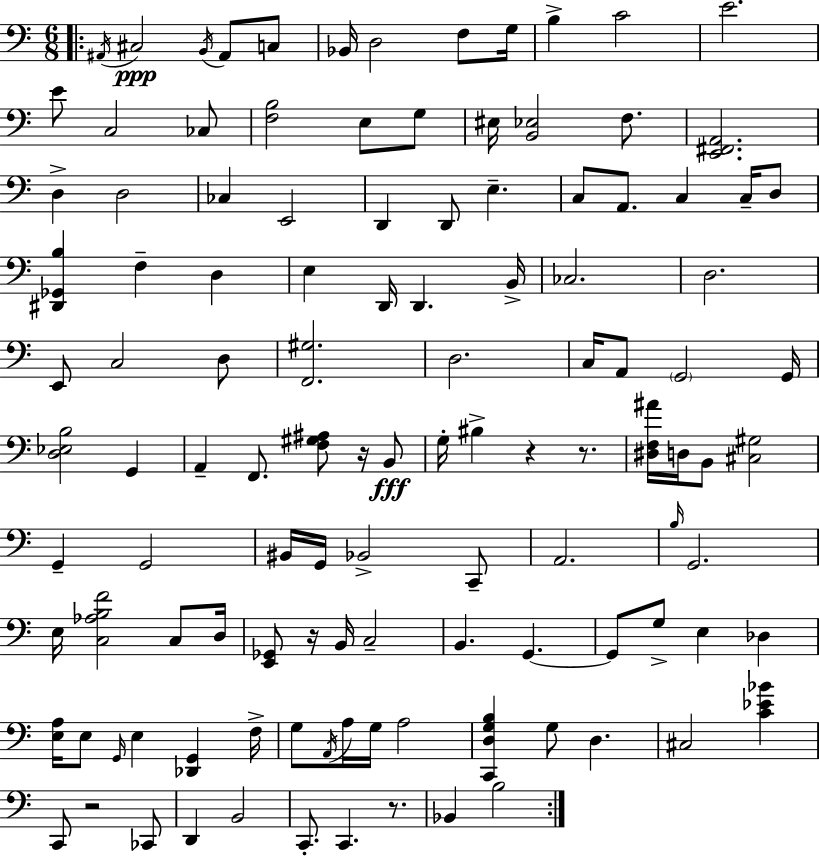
X:1
T:
M:6/8
L:1/8
K:C clef=bass
|: {/^A,,/2} !ppp!^C,4 {/B,,/2} ^A,, =C, | _B,,/2 D,4 F, G,/2 | !accent!B,2 C4 | E6 |
E C,4 _C, | [F,B,]4 E, G, | ^E,/2 [B,,_E,]4 F,3/2 | [E,,^F,,A,,]6 |
!accent!D,2 D,4 | _C,2 E,,4 | D,,2 D,, !tenuto!E,3 | C, A,,3/2 C,2 !tenuto!C,/2 D, |
[^D,,_G,,B,]2 !tenuto!F,2 =D,2 | E,2 D,,/2 D,,3 !accent!B,,/2 | _C,6 | D,6 |
E,, C,4 D, | [F,,^G,]6 | D,6 | C,/2 A,, G,,4 G,,/2 |
[D,_E,B,]4 G,,2 | !tenuto!A,,2 F,,3/2 [F,^G,^A,] z/2 !fff!B,, | .G,/2 !accent!^B,2 z2 z3/2 | [^D,F,^A]/2 =D,/2 B,, [^C,^G,]4 |
!tenuto!G,,2 G,,4 | ^B,,/2 G,,/2 !accent!_B,,4 !tenuto!C,, | A,,6 | {B,/2} G,,6 |
E,/2 [C,_A,B,F]4 C, D,/2 | [E,,_G,,] z/2 B,,/2 !tenuto!C,4 | B,,3 G,,3- | G,, !accent!G, E,2 _D,2 |
[E,A,]/2 E, {G,,/2} E,2 [_D,,G,,]2 !accent!F,/2 | G, {/A,,/2} A,/2 G,/2 A,4 | [C,,D,G,B,]2 G, D,3 | ^C,4 [=C_E_B]2 |
C,, z4 _C,, | D,,2 B,,4 | .C,,3/2 C,,3 z3/2 | _B,,2 =B,4 :|